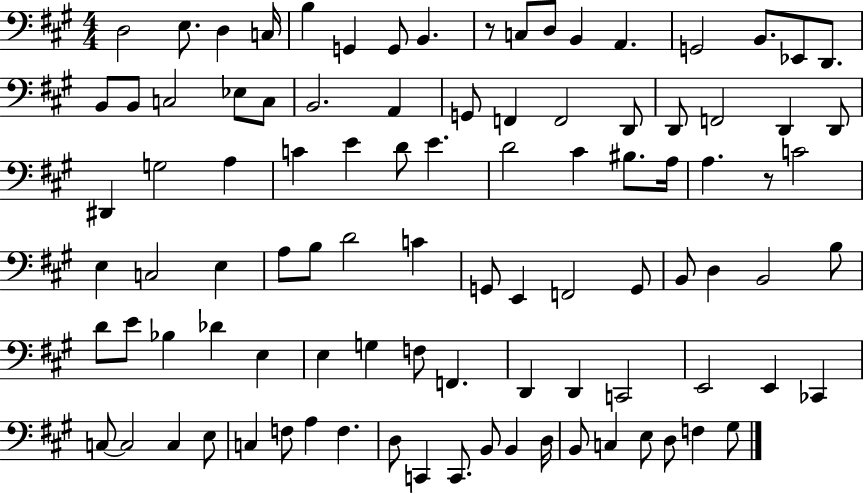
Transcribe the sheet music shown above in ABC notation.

X:1
T:
M:4/4
L:1/8
K:A clef=bass
D,4 E,3/2 D,2 =C,/2 | B,2 =G,,2 =G,, B,,3 | z =C, D, B,,2 A,,3 | =G,,4 B,,3/2 _E,, D,,3/2 |
B,, B,, =C,4 _E, =C, | B,,6 A,,2 | =G,, =F,,2 =F,,4 D,, | D,, =F,,4 D,,2 D,, |
^D,,2 =G,4 A,2 | =C2 E2 D E3 | D4 C2 ^B,3/2 A,/2 | A,3 z =C4 |
E,2 =C,4 E,2 | A, B, D4 =C2 | =G,, E,,2 =F,,4 =G,, | B,, D,2 B,,4 B, |
D E _B,2 _D2 E,2 | E,2 =G,2 =F, =F,,3 | D,,2 D,,2 =C,,4 | E,,4 E,,2 _C,,2 |
=C,- =C,4 =C,2 E, | =C,2 =F, A,2 =F,3 | D, =C,,2 =C,,3/2 B,, B,,2 D,/2 | B,, =C,2 E, D, =F,2 G, |]